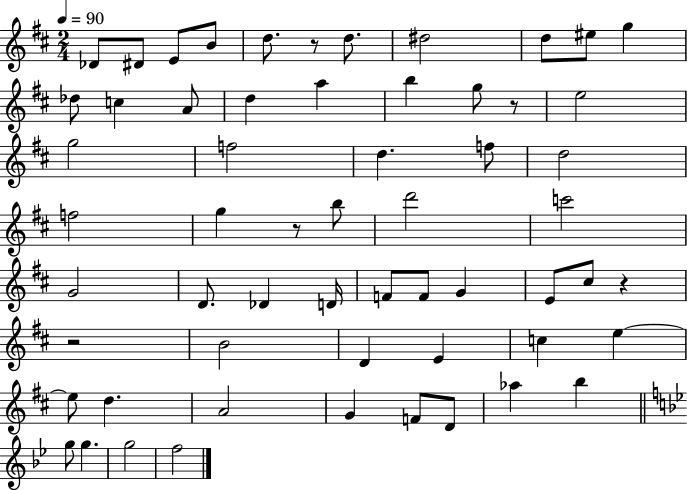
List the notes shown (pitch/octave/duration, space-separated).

Db4/e D#4/e E4/e B4/e D5/e. R/e D5/e. D#5/h D5/e E#5/e G5/q Db5/e C5/q A4/e D5/q A5/q B5/q G5/e R/e E5/h G5/h F5/h D5/q. F5/e D5/h F5/h G5/q R/e B5/e D6/h C6/h G4/h D4/e. Db4/q D4/s F4/e F4/e G4/q E4/e C#5/e R/q R/h B4/h D4/q E4/q C5/q E5/q E5/e D5/q. A4/h G4/q F4/e D4/e Ab5/q B5/q G5/e G5/q. G5/h F5/h